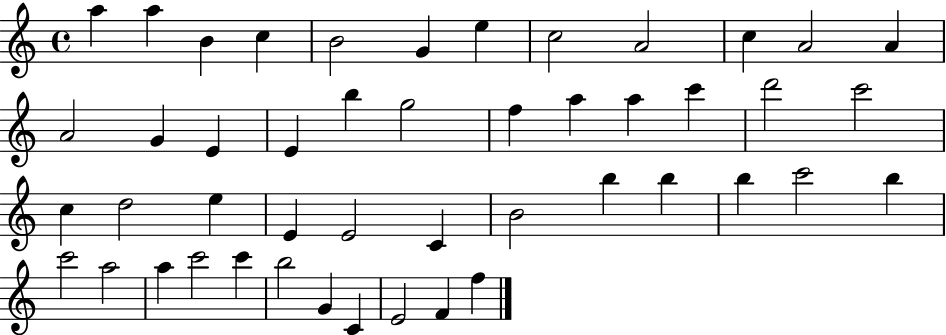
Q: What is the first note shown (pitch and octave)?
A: A5